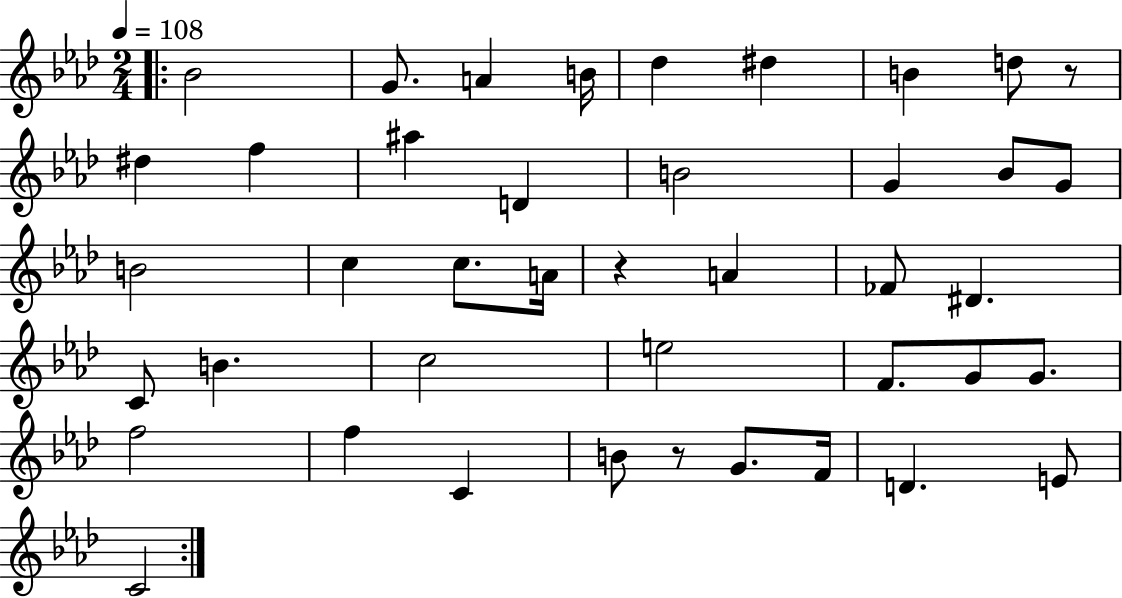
Bb4/h G4/e. A4/q B4/s Db5/q D#5/q B4/q D5/e R/e D#5/q F5/q A#5/q D4/q B4/h G4/q Bb4/e G4/e B4/h C5/q C5/e. A4/s R/q A4/q Fb4/e D#4/q. C4/e B4/q. C5/h E5/h F4/e. G4/e G4/e. F5/h F5/q C4/q B4/e R/e G4/e. F4/s D4/q. E4/e C4/h